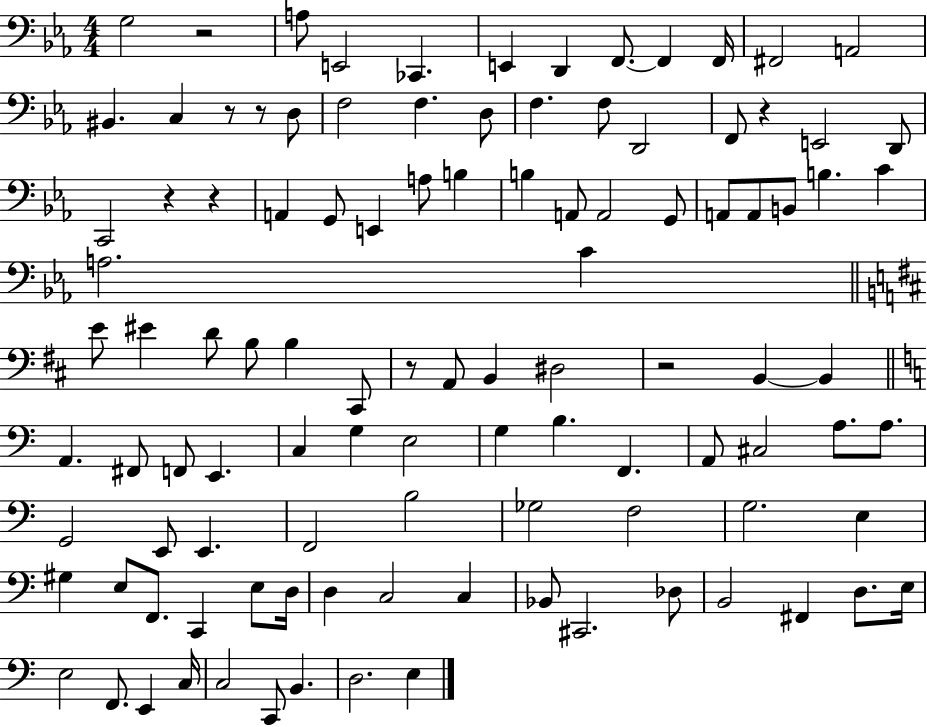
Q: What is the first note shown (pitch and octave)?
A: G3